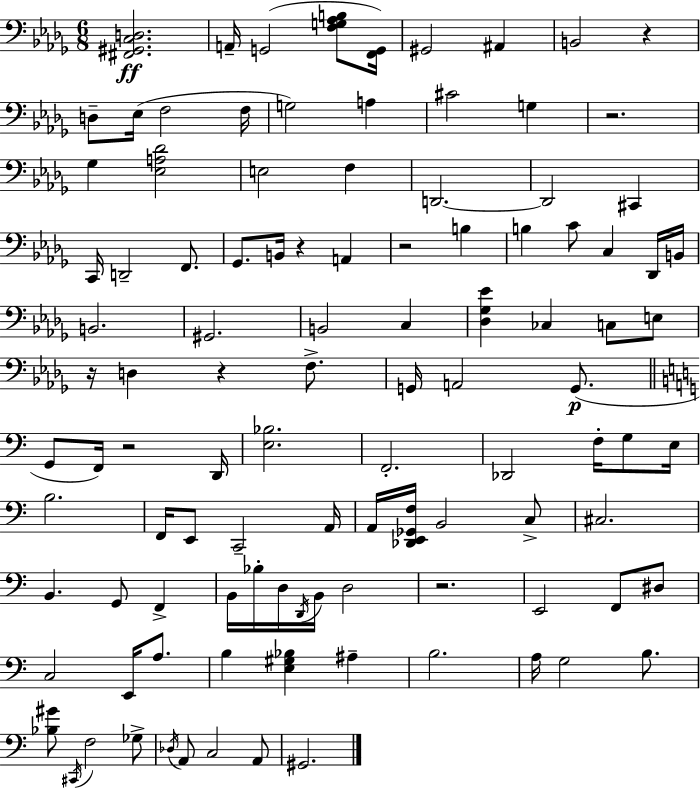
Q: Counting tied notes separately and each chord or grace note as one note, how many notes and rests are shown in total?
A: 106